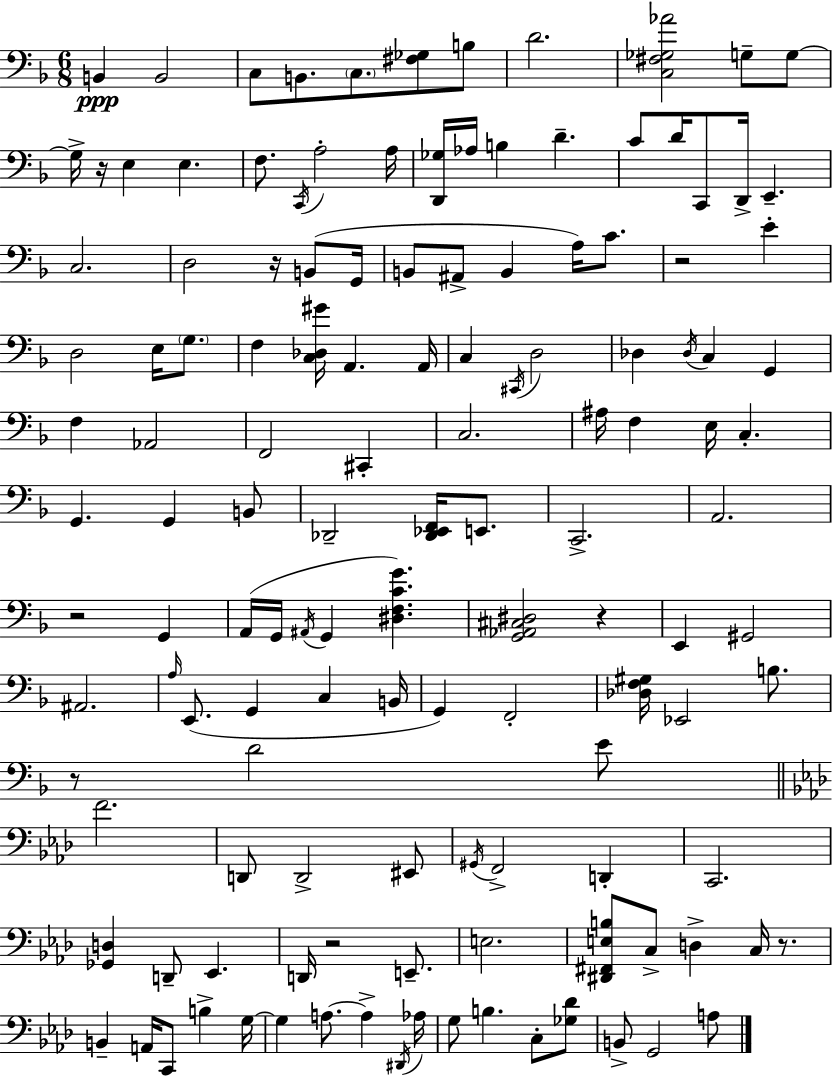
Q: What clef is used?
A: bass